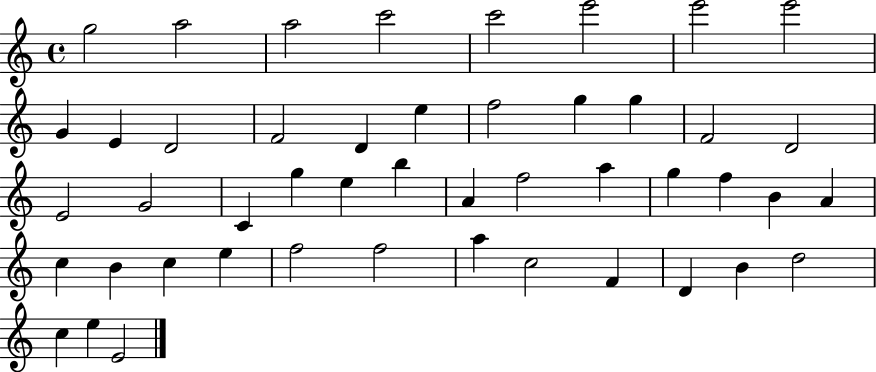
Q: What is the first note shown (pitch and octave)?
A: G5